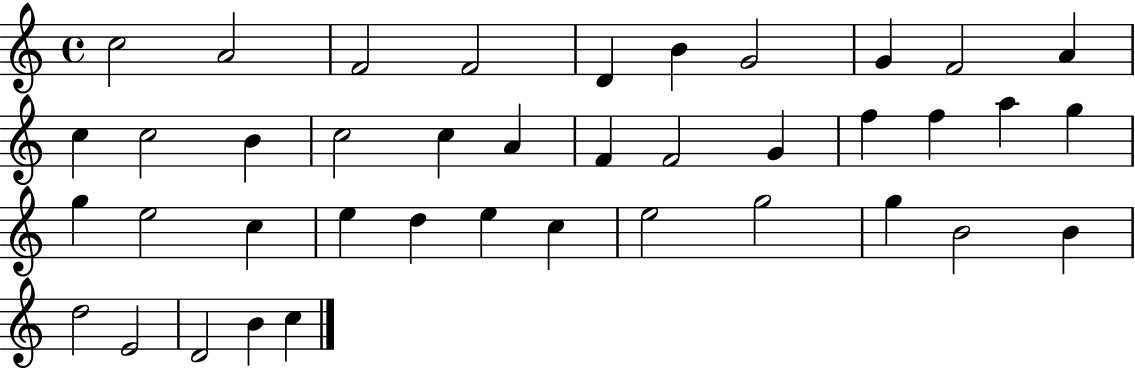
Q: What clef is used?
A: treble